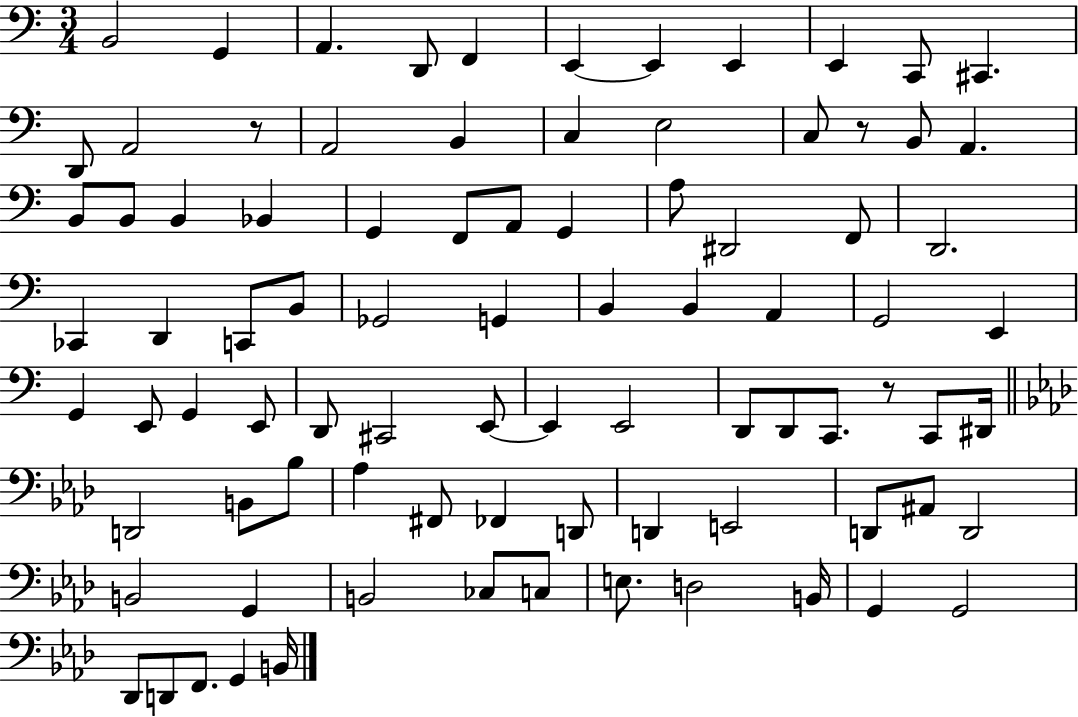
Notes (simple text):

B2/h G2/q A2/q. D2/e F2/q E2/q E2/q E2/q E2/q C2/e C#2/q. D2/e A2/h R/e A2/h B2/q C3/q E3/h C3/e R/e B2/e A2/q. B2/e B2/e B2/q Bb2/q G2/q F2/e A2/e G2/q A3/e D#2/h F2/e D2/h. Cb2/q D2/q C2/e B2/e Gb2/h G2/q B2/q B2/q A2/q G2/h E2/q G2/q E2/e G2/q E2/e D2/e C#2/h E2/e E2/q E2/h D2/e D2/e C2/e. R/e C2/e D#2/s D2/h B2/e Bb3/e Ab3/q F#2/e Fb2/q D2/e D2/q E2/h D2/e A#2/e D2/h B2/h G2/q B2/h Cb3/e C3/e E3/e. D3/h B2/s G2/q G2/h Db2/e D2/e F2/e. G2/q B2/s